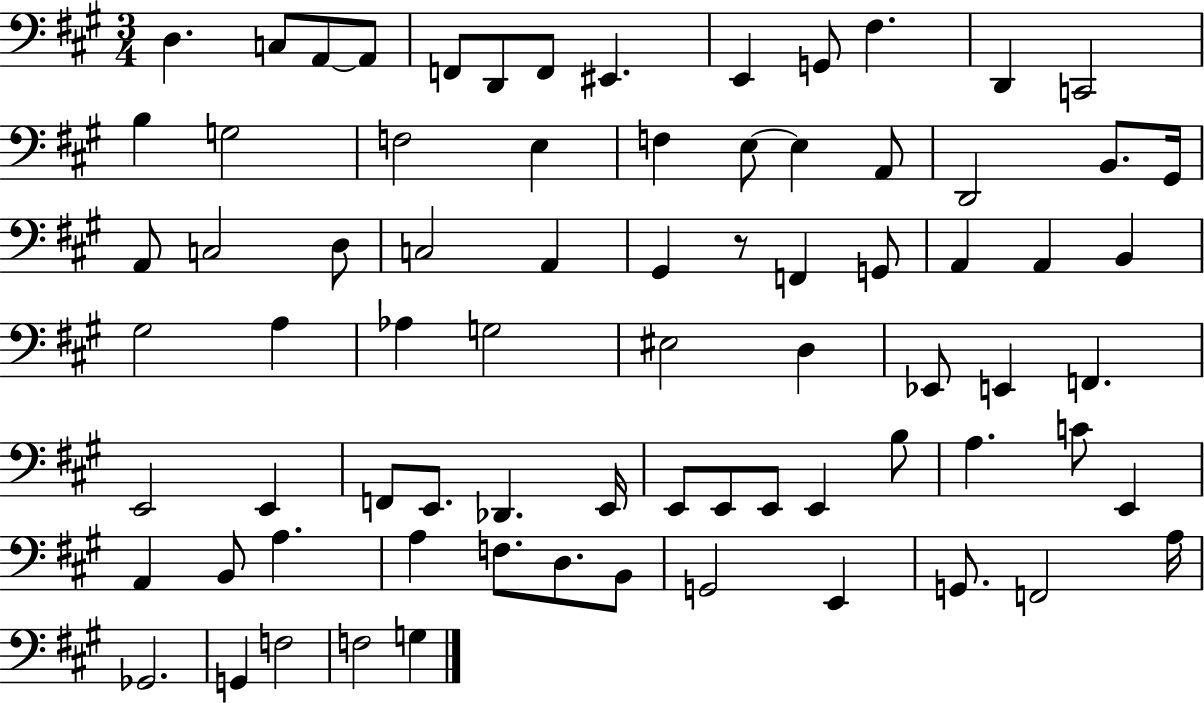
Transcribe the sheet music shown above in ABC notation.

X:1
T:
M:3/4
L:1/8
K:A clef=bass
D,3 =C, A,,- A,, | =F,, D,, =F,, ^E,,3 | E,,2 =G,, F,3 | D,,2 =C,,4 |
B,2 =G,4 | =F,4 E,2 | =F,2 E,- E,2 A,, | D,,4 B,,3/2 G,,/2 |
A,, =C,4 D, | =C,4 A,,2 | G,,2 z =F,,2 =G,, | A,,2 A,,2 B,,2 |
G,4 A,2 | _A,2 =G,4 | ^E,4 D,2 | _E,, =E,,2 =F,,3 |
E,,4 E,,2 | =F,, E,,3/2 _D,,3 E,,/2 | E,, E,, E,, E,,2 B, | A,3 =C E,,2 |
A,,2 B,, A,3 | A,2 =F,3/2 D,3/2 B,, | =G,,4 E,,2 | =G,,3/2 =F,,4 A,/2 |
_G,,6 | =G,,2 =F,4 | =F,4 =G,2 |]